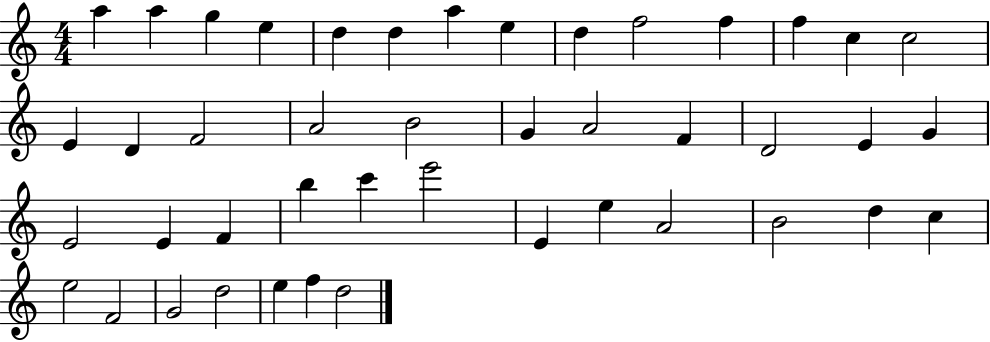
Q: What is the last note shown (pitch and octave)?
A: D5